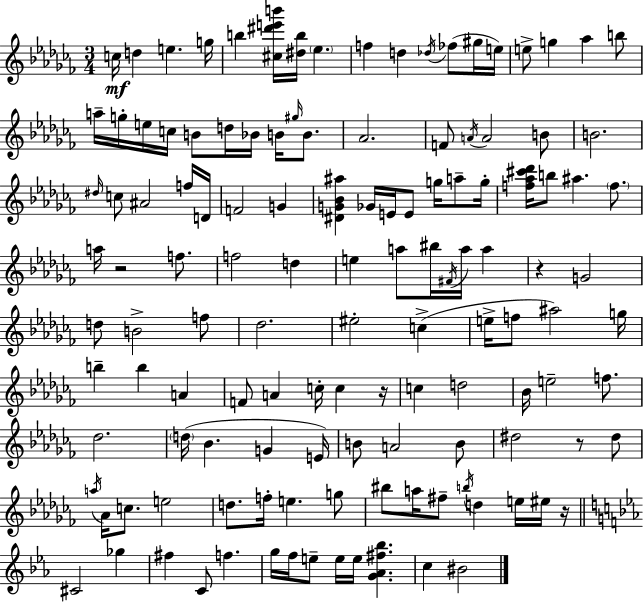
{
  \clef treble
  \numericTimeSignature
  \time 3/4
  \key aes \minor
  c''16\mf d''4 e''4. g''16 | b''4 <cis'' dis''' e''' b'''>16 <dis'' b''>16 \parenthesize ees''4. | f''4 d''4 \acciaccatura { des''16 } fes''8( gis''16 e''16) | e''8-> g''4 aes''4 b''8 | \break a''16-- g''16-. e''16 c''16 b'8 d''16 bes'16 b'16 \grace { gis''16 } b'8. | aes'2. | f'8 \acciaccatura { a'16 } a'2 b'8 | b'2. | \break \grace { dis''16 } c''8 ais'2 f''16 d'16 | f'2 g'4 | <dis' g' bes' ais''>4 ges'16 e'16 e'8 g''16 a''8-- g''16-. | <f'' aes'' cis''' des'''>16 b''8 ais''4. \parenthesize f''8. | \break a''16 r2 f''8. | f''2 d''4 | e''4 a''8 bis''16 \acciaccatura { fis'16 } a''16 a''4 | r4 g'2 | \break d''8 b'2-> f''8 | des''2. | eis''2-. c''4->( | e''16-> f''8 ais''2) g''16 | \break b''4-- b''4 a'4 | f'8 a'4 c''16-. c''4 r16 | c''4 d''2 | bes'16 e''2-- f''8. | \break des''2. | \parenthesize d''16( bes'4. g'4 e'16) | b'8 a'2 b'8 | dis''2 r8 dis''8 | \break \acciaccatura { a''16 } aes'16 c''8. e''2 | d''8. f''16-. e''4. g''8 | bis''8 a''16 fis''8-- \acciaccatura { b''16 } d''4 e''16 eis''16 r16 | \bar "||" \break \key c \minor cis'2 ges''4 | fis''4 c'8 f''4. | g''16 f''16 e''8-- e''16 e''16 <g' aes' fis'' bes''>4. | c''4 bis'2 | \break \bar "|."
}